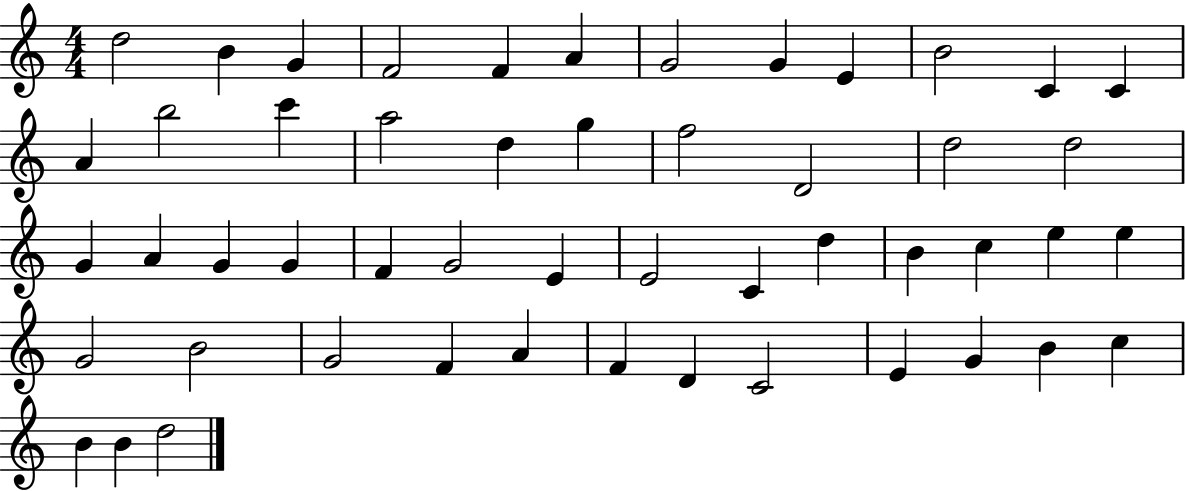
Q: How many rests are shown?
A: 0